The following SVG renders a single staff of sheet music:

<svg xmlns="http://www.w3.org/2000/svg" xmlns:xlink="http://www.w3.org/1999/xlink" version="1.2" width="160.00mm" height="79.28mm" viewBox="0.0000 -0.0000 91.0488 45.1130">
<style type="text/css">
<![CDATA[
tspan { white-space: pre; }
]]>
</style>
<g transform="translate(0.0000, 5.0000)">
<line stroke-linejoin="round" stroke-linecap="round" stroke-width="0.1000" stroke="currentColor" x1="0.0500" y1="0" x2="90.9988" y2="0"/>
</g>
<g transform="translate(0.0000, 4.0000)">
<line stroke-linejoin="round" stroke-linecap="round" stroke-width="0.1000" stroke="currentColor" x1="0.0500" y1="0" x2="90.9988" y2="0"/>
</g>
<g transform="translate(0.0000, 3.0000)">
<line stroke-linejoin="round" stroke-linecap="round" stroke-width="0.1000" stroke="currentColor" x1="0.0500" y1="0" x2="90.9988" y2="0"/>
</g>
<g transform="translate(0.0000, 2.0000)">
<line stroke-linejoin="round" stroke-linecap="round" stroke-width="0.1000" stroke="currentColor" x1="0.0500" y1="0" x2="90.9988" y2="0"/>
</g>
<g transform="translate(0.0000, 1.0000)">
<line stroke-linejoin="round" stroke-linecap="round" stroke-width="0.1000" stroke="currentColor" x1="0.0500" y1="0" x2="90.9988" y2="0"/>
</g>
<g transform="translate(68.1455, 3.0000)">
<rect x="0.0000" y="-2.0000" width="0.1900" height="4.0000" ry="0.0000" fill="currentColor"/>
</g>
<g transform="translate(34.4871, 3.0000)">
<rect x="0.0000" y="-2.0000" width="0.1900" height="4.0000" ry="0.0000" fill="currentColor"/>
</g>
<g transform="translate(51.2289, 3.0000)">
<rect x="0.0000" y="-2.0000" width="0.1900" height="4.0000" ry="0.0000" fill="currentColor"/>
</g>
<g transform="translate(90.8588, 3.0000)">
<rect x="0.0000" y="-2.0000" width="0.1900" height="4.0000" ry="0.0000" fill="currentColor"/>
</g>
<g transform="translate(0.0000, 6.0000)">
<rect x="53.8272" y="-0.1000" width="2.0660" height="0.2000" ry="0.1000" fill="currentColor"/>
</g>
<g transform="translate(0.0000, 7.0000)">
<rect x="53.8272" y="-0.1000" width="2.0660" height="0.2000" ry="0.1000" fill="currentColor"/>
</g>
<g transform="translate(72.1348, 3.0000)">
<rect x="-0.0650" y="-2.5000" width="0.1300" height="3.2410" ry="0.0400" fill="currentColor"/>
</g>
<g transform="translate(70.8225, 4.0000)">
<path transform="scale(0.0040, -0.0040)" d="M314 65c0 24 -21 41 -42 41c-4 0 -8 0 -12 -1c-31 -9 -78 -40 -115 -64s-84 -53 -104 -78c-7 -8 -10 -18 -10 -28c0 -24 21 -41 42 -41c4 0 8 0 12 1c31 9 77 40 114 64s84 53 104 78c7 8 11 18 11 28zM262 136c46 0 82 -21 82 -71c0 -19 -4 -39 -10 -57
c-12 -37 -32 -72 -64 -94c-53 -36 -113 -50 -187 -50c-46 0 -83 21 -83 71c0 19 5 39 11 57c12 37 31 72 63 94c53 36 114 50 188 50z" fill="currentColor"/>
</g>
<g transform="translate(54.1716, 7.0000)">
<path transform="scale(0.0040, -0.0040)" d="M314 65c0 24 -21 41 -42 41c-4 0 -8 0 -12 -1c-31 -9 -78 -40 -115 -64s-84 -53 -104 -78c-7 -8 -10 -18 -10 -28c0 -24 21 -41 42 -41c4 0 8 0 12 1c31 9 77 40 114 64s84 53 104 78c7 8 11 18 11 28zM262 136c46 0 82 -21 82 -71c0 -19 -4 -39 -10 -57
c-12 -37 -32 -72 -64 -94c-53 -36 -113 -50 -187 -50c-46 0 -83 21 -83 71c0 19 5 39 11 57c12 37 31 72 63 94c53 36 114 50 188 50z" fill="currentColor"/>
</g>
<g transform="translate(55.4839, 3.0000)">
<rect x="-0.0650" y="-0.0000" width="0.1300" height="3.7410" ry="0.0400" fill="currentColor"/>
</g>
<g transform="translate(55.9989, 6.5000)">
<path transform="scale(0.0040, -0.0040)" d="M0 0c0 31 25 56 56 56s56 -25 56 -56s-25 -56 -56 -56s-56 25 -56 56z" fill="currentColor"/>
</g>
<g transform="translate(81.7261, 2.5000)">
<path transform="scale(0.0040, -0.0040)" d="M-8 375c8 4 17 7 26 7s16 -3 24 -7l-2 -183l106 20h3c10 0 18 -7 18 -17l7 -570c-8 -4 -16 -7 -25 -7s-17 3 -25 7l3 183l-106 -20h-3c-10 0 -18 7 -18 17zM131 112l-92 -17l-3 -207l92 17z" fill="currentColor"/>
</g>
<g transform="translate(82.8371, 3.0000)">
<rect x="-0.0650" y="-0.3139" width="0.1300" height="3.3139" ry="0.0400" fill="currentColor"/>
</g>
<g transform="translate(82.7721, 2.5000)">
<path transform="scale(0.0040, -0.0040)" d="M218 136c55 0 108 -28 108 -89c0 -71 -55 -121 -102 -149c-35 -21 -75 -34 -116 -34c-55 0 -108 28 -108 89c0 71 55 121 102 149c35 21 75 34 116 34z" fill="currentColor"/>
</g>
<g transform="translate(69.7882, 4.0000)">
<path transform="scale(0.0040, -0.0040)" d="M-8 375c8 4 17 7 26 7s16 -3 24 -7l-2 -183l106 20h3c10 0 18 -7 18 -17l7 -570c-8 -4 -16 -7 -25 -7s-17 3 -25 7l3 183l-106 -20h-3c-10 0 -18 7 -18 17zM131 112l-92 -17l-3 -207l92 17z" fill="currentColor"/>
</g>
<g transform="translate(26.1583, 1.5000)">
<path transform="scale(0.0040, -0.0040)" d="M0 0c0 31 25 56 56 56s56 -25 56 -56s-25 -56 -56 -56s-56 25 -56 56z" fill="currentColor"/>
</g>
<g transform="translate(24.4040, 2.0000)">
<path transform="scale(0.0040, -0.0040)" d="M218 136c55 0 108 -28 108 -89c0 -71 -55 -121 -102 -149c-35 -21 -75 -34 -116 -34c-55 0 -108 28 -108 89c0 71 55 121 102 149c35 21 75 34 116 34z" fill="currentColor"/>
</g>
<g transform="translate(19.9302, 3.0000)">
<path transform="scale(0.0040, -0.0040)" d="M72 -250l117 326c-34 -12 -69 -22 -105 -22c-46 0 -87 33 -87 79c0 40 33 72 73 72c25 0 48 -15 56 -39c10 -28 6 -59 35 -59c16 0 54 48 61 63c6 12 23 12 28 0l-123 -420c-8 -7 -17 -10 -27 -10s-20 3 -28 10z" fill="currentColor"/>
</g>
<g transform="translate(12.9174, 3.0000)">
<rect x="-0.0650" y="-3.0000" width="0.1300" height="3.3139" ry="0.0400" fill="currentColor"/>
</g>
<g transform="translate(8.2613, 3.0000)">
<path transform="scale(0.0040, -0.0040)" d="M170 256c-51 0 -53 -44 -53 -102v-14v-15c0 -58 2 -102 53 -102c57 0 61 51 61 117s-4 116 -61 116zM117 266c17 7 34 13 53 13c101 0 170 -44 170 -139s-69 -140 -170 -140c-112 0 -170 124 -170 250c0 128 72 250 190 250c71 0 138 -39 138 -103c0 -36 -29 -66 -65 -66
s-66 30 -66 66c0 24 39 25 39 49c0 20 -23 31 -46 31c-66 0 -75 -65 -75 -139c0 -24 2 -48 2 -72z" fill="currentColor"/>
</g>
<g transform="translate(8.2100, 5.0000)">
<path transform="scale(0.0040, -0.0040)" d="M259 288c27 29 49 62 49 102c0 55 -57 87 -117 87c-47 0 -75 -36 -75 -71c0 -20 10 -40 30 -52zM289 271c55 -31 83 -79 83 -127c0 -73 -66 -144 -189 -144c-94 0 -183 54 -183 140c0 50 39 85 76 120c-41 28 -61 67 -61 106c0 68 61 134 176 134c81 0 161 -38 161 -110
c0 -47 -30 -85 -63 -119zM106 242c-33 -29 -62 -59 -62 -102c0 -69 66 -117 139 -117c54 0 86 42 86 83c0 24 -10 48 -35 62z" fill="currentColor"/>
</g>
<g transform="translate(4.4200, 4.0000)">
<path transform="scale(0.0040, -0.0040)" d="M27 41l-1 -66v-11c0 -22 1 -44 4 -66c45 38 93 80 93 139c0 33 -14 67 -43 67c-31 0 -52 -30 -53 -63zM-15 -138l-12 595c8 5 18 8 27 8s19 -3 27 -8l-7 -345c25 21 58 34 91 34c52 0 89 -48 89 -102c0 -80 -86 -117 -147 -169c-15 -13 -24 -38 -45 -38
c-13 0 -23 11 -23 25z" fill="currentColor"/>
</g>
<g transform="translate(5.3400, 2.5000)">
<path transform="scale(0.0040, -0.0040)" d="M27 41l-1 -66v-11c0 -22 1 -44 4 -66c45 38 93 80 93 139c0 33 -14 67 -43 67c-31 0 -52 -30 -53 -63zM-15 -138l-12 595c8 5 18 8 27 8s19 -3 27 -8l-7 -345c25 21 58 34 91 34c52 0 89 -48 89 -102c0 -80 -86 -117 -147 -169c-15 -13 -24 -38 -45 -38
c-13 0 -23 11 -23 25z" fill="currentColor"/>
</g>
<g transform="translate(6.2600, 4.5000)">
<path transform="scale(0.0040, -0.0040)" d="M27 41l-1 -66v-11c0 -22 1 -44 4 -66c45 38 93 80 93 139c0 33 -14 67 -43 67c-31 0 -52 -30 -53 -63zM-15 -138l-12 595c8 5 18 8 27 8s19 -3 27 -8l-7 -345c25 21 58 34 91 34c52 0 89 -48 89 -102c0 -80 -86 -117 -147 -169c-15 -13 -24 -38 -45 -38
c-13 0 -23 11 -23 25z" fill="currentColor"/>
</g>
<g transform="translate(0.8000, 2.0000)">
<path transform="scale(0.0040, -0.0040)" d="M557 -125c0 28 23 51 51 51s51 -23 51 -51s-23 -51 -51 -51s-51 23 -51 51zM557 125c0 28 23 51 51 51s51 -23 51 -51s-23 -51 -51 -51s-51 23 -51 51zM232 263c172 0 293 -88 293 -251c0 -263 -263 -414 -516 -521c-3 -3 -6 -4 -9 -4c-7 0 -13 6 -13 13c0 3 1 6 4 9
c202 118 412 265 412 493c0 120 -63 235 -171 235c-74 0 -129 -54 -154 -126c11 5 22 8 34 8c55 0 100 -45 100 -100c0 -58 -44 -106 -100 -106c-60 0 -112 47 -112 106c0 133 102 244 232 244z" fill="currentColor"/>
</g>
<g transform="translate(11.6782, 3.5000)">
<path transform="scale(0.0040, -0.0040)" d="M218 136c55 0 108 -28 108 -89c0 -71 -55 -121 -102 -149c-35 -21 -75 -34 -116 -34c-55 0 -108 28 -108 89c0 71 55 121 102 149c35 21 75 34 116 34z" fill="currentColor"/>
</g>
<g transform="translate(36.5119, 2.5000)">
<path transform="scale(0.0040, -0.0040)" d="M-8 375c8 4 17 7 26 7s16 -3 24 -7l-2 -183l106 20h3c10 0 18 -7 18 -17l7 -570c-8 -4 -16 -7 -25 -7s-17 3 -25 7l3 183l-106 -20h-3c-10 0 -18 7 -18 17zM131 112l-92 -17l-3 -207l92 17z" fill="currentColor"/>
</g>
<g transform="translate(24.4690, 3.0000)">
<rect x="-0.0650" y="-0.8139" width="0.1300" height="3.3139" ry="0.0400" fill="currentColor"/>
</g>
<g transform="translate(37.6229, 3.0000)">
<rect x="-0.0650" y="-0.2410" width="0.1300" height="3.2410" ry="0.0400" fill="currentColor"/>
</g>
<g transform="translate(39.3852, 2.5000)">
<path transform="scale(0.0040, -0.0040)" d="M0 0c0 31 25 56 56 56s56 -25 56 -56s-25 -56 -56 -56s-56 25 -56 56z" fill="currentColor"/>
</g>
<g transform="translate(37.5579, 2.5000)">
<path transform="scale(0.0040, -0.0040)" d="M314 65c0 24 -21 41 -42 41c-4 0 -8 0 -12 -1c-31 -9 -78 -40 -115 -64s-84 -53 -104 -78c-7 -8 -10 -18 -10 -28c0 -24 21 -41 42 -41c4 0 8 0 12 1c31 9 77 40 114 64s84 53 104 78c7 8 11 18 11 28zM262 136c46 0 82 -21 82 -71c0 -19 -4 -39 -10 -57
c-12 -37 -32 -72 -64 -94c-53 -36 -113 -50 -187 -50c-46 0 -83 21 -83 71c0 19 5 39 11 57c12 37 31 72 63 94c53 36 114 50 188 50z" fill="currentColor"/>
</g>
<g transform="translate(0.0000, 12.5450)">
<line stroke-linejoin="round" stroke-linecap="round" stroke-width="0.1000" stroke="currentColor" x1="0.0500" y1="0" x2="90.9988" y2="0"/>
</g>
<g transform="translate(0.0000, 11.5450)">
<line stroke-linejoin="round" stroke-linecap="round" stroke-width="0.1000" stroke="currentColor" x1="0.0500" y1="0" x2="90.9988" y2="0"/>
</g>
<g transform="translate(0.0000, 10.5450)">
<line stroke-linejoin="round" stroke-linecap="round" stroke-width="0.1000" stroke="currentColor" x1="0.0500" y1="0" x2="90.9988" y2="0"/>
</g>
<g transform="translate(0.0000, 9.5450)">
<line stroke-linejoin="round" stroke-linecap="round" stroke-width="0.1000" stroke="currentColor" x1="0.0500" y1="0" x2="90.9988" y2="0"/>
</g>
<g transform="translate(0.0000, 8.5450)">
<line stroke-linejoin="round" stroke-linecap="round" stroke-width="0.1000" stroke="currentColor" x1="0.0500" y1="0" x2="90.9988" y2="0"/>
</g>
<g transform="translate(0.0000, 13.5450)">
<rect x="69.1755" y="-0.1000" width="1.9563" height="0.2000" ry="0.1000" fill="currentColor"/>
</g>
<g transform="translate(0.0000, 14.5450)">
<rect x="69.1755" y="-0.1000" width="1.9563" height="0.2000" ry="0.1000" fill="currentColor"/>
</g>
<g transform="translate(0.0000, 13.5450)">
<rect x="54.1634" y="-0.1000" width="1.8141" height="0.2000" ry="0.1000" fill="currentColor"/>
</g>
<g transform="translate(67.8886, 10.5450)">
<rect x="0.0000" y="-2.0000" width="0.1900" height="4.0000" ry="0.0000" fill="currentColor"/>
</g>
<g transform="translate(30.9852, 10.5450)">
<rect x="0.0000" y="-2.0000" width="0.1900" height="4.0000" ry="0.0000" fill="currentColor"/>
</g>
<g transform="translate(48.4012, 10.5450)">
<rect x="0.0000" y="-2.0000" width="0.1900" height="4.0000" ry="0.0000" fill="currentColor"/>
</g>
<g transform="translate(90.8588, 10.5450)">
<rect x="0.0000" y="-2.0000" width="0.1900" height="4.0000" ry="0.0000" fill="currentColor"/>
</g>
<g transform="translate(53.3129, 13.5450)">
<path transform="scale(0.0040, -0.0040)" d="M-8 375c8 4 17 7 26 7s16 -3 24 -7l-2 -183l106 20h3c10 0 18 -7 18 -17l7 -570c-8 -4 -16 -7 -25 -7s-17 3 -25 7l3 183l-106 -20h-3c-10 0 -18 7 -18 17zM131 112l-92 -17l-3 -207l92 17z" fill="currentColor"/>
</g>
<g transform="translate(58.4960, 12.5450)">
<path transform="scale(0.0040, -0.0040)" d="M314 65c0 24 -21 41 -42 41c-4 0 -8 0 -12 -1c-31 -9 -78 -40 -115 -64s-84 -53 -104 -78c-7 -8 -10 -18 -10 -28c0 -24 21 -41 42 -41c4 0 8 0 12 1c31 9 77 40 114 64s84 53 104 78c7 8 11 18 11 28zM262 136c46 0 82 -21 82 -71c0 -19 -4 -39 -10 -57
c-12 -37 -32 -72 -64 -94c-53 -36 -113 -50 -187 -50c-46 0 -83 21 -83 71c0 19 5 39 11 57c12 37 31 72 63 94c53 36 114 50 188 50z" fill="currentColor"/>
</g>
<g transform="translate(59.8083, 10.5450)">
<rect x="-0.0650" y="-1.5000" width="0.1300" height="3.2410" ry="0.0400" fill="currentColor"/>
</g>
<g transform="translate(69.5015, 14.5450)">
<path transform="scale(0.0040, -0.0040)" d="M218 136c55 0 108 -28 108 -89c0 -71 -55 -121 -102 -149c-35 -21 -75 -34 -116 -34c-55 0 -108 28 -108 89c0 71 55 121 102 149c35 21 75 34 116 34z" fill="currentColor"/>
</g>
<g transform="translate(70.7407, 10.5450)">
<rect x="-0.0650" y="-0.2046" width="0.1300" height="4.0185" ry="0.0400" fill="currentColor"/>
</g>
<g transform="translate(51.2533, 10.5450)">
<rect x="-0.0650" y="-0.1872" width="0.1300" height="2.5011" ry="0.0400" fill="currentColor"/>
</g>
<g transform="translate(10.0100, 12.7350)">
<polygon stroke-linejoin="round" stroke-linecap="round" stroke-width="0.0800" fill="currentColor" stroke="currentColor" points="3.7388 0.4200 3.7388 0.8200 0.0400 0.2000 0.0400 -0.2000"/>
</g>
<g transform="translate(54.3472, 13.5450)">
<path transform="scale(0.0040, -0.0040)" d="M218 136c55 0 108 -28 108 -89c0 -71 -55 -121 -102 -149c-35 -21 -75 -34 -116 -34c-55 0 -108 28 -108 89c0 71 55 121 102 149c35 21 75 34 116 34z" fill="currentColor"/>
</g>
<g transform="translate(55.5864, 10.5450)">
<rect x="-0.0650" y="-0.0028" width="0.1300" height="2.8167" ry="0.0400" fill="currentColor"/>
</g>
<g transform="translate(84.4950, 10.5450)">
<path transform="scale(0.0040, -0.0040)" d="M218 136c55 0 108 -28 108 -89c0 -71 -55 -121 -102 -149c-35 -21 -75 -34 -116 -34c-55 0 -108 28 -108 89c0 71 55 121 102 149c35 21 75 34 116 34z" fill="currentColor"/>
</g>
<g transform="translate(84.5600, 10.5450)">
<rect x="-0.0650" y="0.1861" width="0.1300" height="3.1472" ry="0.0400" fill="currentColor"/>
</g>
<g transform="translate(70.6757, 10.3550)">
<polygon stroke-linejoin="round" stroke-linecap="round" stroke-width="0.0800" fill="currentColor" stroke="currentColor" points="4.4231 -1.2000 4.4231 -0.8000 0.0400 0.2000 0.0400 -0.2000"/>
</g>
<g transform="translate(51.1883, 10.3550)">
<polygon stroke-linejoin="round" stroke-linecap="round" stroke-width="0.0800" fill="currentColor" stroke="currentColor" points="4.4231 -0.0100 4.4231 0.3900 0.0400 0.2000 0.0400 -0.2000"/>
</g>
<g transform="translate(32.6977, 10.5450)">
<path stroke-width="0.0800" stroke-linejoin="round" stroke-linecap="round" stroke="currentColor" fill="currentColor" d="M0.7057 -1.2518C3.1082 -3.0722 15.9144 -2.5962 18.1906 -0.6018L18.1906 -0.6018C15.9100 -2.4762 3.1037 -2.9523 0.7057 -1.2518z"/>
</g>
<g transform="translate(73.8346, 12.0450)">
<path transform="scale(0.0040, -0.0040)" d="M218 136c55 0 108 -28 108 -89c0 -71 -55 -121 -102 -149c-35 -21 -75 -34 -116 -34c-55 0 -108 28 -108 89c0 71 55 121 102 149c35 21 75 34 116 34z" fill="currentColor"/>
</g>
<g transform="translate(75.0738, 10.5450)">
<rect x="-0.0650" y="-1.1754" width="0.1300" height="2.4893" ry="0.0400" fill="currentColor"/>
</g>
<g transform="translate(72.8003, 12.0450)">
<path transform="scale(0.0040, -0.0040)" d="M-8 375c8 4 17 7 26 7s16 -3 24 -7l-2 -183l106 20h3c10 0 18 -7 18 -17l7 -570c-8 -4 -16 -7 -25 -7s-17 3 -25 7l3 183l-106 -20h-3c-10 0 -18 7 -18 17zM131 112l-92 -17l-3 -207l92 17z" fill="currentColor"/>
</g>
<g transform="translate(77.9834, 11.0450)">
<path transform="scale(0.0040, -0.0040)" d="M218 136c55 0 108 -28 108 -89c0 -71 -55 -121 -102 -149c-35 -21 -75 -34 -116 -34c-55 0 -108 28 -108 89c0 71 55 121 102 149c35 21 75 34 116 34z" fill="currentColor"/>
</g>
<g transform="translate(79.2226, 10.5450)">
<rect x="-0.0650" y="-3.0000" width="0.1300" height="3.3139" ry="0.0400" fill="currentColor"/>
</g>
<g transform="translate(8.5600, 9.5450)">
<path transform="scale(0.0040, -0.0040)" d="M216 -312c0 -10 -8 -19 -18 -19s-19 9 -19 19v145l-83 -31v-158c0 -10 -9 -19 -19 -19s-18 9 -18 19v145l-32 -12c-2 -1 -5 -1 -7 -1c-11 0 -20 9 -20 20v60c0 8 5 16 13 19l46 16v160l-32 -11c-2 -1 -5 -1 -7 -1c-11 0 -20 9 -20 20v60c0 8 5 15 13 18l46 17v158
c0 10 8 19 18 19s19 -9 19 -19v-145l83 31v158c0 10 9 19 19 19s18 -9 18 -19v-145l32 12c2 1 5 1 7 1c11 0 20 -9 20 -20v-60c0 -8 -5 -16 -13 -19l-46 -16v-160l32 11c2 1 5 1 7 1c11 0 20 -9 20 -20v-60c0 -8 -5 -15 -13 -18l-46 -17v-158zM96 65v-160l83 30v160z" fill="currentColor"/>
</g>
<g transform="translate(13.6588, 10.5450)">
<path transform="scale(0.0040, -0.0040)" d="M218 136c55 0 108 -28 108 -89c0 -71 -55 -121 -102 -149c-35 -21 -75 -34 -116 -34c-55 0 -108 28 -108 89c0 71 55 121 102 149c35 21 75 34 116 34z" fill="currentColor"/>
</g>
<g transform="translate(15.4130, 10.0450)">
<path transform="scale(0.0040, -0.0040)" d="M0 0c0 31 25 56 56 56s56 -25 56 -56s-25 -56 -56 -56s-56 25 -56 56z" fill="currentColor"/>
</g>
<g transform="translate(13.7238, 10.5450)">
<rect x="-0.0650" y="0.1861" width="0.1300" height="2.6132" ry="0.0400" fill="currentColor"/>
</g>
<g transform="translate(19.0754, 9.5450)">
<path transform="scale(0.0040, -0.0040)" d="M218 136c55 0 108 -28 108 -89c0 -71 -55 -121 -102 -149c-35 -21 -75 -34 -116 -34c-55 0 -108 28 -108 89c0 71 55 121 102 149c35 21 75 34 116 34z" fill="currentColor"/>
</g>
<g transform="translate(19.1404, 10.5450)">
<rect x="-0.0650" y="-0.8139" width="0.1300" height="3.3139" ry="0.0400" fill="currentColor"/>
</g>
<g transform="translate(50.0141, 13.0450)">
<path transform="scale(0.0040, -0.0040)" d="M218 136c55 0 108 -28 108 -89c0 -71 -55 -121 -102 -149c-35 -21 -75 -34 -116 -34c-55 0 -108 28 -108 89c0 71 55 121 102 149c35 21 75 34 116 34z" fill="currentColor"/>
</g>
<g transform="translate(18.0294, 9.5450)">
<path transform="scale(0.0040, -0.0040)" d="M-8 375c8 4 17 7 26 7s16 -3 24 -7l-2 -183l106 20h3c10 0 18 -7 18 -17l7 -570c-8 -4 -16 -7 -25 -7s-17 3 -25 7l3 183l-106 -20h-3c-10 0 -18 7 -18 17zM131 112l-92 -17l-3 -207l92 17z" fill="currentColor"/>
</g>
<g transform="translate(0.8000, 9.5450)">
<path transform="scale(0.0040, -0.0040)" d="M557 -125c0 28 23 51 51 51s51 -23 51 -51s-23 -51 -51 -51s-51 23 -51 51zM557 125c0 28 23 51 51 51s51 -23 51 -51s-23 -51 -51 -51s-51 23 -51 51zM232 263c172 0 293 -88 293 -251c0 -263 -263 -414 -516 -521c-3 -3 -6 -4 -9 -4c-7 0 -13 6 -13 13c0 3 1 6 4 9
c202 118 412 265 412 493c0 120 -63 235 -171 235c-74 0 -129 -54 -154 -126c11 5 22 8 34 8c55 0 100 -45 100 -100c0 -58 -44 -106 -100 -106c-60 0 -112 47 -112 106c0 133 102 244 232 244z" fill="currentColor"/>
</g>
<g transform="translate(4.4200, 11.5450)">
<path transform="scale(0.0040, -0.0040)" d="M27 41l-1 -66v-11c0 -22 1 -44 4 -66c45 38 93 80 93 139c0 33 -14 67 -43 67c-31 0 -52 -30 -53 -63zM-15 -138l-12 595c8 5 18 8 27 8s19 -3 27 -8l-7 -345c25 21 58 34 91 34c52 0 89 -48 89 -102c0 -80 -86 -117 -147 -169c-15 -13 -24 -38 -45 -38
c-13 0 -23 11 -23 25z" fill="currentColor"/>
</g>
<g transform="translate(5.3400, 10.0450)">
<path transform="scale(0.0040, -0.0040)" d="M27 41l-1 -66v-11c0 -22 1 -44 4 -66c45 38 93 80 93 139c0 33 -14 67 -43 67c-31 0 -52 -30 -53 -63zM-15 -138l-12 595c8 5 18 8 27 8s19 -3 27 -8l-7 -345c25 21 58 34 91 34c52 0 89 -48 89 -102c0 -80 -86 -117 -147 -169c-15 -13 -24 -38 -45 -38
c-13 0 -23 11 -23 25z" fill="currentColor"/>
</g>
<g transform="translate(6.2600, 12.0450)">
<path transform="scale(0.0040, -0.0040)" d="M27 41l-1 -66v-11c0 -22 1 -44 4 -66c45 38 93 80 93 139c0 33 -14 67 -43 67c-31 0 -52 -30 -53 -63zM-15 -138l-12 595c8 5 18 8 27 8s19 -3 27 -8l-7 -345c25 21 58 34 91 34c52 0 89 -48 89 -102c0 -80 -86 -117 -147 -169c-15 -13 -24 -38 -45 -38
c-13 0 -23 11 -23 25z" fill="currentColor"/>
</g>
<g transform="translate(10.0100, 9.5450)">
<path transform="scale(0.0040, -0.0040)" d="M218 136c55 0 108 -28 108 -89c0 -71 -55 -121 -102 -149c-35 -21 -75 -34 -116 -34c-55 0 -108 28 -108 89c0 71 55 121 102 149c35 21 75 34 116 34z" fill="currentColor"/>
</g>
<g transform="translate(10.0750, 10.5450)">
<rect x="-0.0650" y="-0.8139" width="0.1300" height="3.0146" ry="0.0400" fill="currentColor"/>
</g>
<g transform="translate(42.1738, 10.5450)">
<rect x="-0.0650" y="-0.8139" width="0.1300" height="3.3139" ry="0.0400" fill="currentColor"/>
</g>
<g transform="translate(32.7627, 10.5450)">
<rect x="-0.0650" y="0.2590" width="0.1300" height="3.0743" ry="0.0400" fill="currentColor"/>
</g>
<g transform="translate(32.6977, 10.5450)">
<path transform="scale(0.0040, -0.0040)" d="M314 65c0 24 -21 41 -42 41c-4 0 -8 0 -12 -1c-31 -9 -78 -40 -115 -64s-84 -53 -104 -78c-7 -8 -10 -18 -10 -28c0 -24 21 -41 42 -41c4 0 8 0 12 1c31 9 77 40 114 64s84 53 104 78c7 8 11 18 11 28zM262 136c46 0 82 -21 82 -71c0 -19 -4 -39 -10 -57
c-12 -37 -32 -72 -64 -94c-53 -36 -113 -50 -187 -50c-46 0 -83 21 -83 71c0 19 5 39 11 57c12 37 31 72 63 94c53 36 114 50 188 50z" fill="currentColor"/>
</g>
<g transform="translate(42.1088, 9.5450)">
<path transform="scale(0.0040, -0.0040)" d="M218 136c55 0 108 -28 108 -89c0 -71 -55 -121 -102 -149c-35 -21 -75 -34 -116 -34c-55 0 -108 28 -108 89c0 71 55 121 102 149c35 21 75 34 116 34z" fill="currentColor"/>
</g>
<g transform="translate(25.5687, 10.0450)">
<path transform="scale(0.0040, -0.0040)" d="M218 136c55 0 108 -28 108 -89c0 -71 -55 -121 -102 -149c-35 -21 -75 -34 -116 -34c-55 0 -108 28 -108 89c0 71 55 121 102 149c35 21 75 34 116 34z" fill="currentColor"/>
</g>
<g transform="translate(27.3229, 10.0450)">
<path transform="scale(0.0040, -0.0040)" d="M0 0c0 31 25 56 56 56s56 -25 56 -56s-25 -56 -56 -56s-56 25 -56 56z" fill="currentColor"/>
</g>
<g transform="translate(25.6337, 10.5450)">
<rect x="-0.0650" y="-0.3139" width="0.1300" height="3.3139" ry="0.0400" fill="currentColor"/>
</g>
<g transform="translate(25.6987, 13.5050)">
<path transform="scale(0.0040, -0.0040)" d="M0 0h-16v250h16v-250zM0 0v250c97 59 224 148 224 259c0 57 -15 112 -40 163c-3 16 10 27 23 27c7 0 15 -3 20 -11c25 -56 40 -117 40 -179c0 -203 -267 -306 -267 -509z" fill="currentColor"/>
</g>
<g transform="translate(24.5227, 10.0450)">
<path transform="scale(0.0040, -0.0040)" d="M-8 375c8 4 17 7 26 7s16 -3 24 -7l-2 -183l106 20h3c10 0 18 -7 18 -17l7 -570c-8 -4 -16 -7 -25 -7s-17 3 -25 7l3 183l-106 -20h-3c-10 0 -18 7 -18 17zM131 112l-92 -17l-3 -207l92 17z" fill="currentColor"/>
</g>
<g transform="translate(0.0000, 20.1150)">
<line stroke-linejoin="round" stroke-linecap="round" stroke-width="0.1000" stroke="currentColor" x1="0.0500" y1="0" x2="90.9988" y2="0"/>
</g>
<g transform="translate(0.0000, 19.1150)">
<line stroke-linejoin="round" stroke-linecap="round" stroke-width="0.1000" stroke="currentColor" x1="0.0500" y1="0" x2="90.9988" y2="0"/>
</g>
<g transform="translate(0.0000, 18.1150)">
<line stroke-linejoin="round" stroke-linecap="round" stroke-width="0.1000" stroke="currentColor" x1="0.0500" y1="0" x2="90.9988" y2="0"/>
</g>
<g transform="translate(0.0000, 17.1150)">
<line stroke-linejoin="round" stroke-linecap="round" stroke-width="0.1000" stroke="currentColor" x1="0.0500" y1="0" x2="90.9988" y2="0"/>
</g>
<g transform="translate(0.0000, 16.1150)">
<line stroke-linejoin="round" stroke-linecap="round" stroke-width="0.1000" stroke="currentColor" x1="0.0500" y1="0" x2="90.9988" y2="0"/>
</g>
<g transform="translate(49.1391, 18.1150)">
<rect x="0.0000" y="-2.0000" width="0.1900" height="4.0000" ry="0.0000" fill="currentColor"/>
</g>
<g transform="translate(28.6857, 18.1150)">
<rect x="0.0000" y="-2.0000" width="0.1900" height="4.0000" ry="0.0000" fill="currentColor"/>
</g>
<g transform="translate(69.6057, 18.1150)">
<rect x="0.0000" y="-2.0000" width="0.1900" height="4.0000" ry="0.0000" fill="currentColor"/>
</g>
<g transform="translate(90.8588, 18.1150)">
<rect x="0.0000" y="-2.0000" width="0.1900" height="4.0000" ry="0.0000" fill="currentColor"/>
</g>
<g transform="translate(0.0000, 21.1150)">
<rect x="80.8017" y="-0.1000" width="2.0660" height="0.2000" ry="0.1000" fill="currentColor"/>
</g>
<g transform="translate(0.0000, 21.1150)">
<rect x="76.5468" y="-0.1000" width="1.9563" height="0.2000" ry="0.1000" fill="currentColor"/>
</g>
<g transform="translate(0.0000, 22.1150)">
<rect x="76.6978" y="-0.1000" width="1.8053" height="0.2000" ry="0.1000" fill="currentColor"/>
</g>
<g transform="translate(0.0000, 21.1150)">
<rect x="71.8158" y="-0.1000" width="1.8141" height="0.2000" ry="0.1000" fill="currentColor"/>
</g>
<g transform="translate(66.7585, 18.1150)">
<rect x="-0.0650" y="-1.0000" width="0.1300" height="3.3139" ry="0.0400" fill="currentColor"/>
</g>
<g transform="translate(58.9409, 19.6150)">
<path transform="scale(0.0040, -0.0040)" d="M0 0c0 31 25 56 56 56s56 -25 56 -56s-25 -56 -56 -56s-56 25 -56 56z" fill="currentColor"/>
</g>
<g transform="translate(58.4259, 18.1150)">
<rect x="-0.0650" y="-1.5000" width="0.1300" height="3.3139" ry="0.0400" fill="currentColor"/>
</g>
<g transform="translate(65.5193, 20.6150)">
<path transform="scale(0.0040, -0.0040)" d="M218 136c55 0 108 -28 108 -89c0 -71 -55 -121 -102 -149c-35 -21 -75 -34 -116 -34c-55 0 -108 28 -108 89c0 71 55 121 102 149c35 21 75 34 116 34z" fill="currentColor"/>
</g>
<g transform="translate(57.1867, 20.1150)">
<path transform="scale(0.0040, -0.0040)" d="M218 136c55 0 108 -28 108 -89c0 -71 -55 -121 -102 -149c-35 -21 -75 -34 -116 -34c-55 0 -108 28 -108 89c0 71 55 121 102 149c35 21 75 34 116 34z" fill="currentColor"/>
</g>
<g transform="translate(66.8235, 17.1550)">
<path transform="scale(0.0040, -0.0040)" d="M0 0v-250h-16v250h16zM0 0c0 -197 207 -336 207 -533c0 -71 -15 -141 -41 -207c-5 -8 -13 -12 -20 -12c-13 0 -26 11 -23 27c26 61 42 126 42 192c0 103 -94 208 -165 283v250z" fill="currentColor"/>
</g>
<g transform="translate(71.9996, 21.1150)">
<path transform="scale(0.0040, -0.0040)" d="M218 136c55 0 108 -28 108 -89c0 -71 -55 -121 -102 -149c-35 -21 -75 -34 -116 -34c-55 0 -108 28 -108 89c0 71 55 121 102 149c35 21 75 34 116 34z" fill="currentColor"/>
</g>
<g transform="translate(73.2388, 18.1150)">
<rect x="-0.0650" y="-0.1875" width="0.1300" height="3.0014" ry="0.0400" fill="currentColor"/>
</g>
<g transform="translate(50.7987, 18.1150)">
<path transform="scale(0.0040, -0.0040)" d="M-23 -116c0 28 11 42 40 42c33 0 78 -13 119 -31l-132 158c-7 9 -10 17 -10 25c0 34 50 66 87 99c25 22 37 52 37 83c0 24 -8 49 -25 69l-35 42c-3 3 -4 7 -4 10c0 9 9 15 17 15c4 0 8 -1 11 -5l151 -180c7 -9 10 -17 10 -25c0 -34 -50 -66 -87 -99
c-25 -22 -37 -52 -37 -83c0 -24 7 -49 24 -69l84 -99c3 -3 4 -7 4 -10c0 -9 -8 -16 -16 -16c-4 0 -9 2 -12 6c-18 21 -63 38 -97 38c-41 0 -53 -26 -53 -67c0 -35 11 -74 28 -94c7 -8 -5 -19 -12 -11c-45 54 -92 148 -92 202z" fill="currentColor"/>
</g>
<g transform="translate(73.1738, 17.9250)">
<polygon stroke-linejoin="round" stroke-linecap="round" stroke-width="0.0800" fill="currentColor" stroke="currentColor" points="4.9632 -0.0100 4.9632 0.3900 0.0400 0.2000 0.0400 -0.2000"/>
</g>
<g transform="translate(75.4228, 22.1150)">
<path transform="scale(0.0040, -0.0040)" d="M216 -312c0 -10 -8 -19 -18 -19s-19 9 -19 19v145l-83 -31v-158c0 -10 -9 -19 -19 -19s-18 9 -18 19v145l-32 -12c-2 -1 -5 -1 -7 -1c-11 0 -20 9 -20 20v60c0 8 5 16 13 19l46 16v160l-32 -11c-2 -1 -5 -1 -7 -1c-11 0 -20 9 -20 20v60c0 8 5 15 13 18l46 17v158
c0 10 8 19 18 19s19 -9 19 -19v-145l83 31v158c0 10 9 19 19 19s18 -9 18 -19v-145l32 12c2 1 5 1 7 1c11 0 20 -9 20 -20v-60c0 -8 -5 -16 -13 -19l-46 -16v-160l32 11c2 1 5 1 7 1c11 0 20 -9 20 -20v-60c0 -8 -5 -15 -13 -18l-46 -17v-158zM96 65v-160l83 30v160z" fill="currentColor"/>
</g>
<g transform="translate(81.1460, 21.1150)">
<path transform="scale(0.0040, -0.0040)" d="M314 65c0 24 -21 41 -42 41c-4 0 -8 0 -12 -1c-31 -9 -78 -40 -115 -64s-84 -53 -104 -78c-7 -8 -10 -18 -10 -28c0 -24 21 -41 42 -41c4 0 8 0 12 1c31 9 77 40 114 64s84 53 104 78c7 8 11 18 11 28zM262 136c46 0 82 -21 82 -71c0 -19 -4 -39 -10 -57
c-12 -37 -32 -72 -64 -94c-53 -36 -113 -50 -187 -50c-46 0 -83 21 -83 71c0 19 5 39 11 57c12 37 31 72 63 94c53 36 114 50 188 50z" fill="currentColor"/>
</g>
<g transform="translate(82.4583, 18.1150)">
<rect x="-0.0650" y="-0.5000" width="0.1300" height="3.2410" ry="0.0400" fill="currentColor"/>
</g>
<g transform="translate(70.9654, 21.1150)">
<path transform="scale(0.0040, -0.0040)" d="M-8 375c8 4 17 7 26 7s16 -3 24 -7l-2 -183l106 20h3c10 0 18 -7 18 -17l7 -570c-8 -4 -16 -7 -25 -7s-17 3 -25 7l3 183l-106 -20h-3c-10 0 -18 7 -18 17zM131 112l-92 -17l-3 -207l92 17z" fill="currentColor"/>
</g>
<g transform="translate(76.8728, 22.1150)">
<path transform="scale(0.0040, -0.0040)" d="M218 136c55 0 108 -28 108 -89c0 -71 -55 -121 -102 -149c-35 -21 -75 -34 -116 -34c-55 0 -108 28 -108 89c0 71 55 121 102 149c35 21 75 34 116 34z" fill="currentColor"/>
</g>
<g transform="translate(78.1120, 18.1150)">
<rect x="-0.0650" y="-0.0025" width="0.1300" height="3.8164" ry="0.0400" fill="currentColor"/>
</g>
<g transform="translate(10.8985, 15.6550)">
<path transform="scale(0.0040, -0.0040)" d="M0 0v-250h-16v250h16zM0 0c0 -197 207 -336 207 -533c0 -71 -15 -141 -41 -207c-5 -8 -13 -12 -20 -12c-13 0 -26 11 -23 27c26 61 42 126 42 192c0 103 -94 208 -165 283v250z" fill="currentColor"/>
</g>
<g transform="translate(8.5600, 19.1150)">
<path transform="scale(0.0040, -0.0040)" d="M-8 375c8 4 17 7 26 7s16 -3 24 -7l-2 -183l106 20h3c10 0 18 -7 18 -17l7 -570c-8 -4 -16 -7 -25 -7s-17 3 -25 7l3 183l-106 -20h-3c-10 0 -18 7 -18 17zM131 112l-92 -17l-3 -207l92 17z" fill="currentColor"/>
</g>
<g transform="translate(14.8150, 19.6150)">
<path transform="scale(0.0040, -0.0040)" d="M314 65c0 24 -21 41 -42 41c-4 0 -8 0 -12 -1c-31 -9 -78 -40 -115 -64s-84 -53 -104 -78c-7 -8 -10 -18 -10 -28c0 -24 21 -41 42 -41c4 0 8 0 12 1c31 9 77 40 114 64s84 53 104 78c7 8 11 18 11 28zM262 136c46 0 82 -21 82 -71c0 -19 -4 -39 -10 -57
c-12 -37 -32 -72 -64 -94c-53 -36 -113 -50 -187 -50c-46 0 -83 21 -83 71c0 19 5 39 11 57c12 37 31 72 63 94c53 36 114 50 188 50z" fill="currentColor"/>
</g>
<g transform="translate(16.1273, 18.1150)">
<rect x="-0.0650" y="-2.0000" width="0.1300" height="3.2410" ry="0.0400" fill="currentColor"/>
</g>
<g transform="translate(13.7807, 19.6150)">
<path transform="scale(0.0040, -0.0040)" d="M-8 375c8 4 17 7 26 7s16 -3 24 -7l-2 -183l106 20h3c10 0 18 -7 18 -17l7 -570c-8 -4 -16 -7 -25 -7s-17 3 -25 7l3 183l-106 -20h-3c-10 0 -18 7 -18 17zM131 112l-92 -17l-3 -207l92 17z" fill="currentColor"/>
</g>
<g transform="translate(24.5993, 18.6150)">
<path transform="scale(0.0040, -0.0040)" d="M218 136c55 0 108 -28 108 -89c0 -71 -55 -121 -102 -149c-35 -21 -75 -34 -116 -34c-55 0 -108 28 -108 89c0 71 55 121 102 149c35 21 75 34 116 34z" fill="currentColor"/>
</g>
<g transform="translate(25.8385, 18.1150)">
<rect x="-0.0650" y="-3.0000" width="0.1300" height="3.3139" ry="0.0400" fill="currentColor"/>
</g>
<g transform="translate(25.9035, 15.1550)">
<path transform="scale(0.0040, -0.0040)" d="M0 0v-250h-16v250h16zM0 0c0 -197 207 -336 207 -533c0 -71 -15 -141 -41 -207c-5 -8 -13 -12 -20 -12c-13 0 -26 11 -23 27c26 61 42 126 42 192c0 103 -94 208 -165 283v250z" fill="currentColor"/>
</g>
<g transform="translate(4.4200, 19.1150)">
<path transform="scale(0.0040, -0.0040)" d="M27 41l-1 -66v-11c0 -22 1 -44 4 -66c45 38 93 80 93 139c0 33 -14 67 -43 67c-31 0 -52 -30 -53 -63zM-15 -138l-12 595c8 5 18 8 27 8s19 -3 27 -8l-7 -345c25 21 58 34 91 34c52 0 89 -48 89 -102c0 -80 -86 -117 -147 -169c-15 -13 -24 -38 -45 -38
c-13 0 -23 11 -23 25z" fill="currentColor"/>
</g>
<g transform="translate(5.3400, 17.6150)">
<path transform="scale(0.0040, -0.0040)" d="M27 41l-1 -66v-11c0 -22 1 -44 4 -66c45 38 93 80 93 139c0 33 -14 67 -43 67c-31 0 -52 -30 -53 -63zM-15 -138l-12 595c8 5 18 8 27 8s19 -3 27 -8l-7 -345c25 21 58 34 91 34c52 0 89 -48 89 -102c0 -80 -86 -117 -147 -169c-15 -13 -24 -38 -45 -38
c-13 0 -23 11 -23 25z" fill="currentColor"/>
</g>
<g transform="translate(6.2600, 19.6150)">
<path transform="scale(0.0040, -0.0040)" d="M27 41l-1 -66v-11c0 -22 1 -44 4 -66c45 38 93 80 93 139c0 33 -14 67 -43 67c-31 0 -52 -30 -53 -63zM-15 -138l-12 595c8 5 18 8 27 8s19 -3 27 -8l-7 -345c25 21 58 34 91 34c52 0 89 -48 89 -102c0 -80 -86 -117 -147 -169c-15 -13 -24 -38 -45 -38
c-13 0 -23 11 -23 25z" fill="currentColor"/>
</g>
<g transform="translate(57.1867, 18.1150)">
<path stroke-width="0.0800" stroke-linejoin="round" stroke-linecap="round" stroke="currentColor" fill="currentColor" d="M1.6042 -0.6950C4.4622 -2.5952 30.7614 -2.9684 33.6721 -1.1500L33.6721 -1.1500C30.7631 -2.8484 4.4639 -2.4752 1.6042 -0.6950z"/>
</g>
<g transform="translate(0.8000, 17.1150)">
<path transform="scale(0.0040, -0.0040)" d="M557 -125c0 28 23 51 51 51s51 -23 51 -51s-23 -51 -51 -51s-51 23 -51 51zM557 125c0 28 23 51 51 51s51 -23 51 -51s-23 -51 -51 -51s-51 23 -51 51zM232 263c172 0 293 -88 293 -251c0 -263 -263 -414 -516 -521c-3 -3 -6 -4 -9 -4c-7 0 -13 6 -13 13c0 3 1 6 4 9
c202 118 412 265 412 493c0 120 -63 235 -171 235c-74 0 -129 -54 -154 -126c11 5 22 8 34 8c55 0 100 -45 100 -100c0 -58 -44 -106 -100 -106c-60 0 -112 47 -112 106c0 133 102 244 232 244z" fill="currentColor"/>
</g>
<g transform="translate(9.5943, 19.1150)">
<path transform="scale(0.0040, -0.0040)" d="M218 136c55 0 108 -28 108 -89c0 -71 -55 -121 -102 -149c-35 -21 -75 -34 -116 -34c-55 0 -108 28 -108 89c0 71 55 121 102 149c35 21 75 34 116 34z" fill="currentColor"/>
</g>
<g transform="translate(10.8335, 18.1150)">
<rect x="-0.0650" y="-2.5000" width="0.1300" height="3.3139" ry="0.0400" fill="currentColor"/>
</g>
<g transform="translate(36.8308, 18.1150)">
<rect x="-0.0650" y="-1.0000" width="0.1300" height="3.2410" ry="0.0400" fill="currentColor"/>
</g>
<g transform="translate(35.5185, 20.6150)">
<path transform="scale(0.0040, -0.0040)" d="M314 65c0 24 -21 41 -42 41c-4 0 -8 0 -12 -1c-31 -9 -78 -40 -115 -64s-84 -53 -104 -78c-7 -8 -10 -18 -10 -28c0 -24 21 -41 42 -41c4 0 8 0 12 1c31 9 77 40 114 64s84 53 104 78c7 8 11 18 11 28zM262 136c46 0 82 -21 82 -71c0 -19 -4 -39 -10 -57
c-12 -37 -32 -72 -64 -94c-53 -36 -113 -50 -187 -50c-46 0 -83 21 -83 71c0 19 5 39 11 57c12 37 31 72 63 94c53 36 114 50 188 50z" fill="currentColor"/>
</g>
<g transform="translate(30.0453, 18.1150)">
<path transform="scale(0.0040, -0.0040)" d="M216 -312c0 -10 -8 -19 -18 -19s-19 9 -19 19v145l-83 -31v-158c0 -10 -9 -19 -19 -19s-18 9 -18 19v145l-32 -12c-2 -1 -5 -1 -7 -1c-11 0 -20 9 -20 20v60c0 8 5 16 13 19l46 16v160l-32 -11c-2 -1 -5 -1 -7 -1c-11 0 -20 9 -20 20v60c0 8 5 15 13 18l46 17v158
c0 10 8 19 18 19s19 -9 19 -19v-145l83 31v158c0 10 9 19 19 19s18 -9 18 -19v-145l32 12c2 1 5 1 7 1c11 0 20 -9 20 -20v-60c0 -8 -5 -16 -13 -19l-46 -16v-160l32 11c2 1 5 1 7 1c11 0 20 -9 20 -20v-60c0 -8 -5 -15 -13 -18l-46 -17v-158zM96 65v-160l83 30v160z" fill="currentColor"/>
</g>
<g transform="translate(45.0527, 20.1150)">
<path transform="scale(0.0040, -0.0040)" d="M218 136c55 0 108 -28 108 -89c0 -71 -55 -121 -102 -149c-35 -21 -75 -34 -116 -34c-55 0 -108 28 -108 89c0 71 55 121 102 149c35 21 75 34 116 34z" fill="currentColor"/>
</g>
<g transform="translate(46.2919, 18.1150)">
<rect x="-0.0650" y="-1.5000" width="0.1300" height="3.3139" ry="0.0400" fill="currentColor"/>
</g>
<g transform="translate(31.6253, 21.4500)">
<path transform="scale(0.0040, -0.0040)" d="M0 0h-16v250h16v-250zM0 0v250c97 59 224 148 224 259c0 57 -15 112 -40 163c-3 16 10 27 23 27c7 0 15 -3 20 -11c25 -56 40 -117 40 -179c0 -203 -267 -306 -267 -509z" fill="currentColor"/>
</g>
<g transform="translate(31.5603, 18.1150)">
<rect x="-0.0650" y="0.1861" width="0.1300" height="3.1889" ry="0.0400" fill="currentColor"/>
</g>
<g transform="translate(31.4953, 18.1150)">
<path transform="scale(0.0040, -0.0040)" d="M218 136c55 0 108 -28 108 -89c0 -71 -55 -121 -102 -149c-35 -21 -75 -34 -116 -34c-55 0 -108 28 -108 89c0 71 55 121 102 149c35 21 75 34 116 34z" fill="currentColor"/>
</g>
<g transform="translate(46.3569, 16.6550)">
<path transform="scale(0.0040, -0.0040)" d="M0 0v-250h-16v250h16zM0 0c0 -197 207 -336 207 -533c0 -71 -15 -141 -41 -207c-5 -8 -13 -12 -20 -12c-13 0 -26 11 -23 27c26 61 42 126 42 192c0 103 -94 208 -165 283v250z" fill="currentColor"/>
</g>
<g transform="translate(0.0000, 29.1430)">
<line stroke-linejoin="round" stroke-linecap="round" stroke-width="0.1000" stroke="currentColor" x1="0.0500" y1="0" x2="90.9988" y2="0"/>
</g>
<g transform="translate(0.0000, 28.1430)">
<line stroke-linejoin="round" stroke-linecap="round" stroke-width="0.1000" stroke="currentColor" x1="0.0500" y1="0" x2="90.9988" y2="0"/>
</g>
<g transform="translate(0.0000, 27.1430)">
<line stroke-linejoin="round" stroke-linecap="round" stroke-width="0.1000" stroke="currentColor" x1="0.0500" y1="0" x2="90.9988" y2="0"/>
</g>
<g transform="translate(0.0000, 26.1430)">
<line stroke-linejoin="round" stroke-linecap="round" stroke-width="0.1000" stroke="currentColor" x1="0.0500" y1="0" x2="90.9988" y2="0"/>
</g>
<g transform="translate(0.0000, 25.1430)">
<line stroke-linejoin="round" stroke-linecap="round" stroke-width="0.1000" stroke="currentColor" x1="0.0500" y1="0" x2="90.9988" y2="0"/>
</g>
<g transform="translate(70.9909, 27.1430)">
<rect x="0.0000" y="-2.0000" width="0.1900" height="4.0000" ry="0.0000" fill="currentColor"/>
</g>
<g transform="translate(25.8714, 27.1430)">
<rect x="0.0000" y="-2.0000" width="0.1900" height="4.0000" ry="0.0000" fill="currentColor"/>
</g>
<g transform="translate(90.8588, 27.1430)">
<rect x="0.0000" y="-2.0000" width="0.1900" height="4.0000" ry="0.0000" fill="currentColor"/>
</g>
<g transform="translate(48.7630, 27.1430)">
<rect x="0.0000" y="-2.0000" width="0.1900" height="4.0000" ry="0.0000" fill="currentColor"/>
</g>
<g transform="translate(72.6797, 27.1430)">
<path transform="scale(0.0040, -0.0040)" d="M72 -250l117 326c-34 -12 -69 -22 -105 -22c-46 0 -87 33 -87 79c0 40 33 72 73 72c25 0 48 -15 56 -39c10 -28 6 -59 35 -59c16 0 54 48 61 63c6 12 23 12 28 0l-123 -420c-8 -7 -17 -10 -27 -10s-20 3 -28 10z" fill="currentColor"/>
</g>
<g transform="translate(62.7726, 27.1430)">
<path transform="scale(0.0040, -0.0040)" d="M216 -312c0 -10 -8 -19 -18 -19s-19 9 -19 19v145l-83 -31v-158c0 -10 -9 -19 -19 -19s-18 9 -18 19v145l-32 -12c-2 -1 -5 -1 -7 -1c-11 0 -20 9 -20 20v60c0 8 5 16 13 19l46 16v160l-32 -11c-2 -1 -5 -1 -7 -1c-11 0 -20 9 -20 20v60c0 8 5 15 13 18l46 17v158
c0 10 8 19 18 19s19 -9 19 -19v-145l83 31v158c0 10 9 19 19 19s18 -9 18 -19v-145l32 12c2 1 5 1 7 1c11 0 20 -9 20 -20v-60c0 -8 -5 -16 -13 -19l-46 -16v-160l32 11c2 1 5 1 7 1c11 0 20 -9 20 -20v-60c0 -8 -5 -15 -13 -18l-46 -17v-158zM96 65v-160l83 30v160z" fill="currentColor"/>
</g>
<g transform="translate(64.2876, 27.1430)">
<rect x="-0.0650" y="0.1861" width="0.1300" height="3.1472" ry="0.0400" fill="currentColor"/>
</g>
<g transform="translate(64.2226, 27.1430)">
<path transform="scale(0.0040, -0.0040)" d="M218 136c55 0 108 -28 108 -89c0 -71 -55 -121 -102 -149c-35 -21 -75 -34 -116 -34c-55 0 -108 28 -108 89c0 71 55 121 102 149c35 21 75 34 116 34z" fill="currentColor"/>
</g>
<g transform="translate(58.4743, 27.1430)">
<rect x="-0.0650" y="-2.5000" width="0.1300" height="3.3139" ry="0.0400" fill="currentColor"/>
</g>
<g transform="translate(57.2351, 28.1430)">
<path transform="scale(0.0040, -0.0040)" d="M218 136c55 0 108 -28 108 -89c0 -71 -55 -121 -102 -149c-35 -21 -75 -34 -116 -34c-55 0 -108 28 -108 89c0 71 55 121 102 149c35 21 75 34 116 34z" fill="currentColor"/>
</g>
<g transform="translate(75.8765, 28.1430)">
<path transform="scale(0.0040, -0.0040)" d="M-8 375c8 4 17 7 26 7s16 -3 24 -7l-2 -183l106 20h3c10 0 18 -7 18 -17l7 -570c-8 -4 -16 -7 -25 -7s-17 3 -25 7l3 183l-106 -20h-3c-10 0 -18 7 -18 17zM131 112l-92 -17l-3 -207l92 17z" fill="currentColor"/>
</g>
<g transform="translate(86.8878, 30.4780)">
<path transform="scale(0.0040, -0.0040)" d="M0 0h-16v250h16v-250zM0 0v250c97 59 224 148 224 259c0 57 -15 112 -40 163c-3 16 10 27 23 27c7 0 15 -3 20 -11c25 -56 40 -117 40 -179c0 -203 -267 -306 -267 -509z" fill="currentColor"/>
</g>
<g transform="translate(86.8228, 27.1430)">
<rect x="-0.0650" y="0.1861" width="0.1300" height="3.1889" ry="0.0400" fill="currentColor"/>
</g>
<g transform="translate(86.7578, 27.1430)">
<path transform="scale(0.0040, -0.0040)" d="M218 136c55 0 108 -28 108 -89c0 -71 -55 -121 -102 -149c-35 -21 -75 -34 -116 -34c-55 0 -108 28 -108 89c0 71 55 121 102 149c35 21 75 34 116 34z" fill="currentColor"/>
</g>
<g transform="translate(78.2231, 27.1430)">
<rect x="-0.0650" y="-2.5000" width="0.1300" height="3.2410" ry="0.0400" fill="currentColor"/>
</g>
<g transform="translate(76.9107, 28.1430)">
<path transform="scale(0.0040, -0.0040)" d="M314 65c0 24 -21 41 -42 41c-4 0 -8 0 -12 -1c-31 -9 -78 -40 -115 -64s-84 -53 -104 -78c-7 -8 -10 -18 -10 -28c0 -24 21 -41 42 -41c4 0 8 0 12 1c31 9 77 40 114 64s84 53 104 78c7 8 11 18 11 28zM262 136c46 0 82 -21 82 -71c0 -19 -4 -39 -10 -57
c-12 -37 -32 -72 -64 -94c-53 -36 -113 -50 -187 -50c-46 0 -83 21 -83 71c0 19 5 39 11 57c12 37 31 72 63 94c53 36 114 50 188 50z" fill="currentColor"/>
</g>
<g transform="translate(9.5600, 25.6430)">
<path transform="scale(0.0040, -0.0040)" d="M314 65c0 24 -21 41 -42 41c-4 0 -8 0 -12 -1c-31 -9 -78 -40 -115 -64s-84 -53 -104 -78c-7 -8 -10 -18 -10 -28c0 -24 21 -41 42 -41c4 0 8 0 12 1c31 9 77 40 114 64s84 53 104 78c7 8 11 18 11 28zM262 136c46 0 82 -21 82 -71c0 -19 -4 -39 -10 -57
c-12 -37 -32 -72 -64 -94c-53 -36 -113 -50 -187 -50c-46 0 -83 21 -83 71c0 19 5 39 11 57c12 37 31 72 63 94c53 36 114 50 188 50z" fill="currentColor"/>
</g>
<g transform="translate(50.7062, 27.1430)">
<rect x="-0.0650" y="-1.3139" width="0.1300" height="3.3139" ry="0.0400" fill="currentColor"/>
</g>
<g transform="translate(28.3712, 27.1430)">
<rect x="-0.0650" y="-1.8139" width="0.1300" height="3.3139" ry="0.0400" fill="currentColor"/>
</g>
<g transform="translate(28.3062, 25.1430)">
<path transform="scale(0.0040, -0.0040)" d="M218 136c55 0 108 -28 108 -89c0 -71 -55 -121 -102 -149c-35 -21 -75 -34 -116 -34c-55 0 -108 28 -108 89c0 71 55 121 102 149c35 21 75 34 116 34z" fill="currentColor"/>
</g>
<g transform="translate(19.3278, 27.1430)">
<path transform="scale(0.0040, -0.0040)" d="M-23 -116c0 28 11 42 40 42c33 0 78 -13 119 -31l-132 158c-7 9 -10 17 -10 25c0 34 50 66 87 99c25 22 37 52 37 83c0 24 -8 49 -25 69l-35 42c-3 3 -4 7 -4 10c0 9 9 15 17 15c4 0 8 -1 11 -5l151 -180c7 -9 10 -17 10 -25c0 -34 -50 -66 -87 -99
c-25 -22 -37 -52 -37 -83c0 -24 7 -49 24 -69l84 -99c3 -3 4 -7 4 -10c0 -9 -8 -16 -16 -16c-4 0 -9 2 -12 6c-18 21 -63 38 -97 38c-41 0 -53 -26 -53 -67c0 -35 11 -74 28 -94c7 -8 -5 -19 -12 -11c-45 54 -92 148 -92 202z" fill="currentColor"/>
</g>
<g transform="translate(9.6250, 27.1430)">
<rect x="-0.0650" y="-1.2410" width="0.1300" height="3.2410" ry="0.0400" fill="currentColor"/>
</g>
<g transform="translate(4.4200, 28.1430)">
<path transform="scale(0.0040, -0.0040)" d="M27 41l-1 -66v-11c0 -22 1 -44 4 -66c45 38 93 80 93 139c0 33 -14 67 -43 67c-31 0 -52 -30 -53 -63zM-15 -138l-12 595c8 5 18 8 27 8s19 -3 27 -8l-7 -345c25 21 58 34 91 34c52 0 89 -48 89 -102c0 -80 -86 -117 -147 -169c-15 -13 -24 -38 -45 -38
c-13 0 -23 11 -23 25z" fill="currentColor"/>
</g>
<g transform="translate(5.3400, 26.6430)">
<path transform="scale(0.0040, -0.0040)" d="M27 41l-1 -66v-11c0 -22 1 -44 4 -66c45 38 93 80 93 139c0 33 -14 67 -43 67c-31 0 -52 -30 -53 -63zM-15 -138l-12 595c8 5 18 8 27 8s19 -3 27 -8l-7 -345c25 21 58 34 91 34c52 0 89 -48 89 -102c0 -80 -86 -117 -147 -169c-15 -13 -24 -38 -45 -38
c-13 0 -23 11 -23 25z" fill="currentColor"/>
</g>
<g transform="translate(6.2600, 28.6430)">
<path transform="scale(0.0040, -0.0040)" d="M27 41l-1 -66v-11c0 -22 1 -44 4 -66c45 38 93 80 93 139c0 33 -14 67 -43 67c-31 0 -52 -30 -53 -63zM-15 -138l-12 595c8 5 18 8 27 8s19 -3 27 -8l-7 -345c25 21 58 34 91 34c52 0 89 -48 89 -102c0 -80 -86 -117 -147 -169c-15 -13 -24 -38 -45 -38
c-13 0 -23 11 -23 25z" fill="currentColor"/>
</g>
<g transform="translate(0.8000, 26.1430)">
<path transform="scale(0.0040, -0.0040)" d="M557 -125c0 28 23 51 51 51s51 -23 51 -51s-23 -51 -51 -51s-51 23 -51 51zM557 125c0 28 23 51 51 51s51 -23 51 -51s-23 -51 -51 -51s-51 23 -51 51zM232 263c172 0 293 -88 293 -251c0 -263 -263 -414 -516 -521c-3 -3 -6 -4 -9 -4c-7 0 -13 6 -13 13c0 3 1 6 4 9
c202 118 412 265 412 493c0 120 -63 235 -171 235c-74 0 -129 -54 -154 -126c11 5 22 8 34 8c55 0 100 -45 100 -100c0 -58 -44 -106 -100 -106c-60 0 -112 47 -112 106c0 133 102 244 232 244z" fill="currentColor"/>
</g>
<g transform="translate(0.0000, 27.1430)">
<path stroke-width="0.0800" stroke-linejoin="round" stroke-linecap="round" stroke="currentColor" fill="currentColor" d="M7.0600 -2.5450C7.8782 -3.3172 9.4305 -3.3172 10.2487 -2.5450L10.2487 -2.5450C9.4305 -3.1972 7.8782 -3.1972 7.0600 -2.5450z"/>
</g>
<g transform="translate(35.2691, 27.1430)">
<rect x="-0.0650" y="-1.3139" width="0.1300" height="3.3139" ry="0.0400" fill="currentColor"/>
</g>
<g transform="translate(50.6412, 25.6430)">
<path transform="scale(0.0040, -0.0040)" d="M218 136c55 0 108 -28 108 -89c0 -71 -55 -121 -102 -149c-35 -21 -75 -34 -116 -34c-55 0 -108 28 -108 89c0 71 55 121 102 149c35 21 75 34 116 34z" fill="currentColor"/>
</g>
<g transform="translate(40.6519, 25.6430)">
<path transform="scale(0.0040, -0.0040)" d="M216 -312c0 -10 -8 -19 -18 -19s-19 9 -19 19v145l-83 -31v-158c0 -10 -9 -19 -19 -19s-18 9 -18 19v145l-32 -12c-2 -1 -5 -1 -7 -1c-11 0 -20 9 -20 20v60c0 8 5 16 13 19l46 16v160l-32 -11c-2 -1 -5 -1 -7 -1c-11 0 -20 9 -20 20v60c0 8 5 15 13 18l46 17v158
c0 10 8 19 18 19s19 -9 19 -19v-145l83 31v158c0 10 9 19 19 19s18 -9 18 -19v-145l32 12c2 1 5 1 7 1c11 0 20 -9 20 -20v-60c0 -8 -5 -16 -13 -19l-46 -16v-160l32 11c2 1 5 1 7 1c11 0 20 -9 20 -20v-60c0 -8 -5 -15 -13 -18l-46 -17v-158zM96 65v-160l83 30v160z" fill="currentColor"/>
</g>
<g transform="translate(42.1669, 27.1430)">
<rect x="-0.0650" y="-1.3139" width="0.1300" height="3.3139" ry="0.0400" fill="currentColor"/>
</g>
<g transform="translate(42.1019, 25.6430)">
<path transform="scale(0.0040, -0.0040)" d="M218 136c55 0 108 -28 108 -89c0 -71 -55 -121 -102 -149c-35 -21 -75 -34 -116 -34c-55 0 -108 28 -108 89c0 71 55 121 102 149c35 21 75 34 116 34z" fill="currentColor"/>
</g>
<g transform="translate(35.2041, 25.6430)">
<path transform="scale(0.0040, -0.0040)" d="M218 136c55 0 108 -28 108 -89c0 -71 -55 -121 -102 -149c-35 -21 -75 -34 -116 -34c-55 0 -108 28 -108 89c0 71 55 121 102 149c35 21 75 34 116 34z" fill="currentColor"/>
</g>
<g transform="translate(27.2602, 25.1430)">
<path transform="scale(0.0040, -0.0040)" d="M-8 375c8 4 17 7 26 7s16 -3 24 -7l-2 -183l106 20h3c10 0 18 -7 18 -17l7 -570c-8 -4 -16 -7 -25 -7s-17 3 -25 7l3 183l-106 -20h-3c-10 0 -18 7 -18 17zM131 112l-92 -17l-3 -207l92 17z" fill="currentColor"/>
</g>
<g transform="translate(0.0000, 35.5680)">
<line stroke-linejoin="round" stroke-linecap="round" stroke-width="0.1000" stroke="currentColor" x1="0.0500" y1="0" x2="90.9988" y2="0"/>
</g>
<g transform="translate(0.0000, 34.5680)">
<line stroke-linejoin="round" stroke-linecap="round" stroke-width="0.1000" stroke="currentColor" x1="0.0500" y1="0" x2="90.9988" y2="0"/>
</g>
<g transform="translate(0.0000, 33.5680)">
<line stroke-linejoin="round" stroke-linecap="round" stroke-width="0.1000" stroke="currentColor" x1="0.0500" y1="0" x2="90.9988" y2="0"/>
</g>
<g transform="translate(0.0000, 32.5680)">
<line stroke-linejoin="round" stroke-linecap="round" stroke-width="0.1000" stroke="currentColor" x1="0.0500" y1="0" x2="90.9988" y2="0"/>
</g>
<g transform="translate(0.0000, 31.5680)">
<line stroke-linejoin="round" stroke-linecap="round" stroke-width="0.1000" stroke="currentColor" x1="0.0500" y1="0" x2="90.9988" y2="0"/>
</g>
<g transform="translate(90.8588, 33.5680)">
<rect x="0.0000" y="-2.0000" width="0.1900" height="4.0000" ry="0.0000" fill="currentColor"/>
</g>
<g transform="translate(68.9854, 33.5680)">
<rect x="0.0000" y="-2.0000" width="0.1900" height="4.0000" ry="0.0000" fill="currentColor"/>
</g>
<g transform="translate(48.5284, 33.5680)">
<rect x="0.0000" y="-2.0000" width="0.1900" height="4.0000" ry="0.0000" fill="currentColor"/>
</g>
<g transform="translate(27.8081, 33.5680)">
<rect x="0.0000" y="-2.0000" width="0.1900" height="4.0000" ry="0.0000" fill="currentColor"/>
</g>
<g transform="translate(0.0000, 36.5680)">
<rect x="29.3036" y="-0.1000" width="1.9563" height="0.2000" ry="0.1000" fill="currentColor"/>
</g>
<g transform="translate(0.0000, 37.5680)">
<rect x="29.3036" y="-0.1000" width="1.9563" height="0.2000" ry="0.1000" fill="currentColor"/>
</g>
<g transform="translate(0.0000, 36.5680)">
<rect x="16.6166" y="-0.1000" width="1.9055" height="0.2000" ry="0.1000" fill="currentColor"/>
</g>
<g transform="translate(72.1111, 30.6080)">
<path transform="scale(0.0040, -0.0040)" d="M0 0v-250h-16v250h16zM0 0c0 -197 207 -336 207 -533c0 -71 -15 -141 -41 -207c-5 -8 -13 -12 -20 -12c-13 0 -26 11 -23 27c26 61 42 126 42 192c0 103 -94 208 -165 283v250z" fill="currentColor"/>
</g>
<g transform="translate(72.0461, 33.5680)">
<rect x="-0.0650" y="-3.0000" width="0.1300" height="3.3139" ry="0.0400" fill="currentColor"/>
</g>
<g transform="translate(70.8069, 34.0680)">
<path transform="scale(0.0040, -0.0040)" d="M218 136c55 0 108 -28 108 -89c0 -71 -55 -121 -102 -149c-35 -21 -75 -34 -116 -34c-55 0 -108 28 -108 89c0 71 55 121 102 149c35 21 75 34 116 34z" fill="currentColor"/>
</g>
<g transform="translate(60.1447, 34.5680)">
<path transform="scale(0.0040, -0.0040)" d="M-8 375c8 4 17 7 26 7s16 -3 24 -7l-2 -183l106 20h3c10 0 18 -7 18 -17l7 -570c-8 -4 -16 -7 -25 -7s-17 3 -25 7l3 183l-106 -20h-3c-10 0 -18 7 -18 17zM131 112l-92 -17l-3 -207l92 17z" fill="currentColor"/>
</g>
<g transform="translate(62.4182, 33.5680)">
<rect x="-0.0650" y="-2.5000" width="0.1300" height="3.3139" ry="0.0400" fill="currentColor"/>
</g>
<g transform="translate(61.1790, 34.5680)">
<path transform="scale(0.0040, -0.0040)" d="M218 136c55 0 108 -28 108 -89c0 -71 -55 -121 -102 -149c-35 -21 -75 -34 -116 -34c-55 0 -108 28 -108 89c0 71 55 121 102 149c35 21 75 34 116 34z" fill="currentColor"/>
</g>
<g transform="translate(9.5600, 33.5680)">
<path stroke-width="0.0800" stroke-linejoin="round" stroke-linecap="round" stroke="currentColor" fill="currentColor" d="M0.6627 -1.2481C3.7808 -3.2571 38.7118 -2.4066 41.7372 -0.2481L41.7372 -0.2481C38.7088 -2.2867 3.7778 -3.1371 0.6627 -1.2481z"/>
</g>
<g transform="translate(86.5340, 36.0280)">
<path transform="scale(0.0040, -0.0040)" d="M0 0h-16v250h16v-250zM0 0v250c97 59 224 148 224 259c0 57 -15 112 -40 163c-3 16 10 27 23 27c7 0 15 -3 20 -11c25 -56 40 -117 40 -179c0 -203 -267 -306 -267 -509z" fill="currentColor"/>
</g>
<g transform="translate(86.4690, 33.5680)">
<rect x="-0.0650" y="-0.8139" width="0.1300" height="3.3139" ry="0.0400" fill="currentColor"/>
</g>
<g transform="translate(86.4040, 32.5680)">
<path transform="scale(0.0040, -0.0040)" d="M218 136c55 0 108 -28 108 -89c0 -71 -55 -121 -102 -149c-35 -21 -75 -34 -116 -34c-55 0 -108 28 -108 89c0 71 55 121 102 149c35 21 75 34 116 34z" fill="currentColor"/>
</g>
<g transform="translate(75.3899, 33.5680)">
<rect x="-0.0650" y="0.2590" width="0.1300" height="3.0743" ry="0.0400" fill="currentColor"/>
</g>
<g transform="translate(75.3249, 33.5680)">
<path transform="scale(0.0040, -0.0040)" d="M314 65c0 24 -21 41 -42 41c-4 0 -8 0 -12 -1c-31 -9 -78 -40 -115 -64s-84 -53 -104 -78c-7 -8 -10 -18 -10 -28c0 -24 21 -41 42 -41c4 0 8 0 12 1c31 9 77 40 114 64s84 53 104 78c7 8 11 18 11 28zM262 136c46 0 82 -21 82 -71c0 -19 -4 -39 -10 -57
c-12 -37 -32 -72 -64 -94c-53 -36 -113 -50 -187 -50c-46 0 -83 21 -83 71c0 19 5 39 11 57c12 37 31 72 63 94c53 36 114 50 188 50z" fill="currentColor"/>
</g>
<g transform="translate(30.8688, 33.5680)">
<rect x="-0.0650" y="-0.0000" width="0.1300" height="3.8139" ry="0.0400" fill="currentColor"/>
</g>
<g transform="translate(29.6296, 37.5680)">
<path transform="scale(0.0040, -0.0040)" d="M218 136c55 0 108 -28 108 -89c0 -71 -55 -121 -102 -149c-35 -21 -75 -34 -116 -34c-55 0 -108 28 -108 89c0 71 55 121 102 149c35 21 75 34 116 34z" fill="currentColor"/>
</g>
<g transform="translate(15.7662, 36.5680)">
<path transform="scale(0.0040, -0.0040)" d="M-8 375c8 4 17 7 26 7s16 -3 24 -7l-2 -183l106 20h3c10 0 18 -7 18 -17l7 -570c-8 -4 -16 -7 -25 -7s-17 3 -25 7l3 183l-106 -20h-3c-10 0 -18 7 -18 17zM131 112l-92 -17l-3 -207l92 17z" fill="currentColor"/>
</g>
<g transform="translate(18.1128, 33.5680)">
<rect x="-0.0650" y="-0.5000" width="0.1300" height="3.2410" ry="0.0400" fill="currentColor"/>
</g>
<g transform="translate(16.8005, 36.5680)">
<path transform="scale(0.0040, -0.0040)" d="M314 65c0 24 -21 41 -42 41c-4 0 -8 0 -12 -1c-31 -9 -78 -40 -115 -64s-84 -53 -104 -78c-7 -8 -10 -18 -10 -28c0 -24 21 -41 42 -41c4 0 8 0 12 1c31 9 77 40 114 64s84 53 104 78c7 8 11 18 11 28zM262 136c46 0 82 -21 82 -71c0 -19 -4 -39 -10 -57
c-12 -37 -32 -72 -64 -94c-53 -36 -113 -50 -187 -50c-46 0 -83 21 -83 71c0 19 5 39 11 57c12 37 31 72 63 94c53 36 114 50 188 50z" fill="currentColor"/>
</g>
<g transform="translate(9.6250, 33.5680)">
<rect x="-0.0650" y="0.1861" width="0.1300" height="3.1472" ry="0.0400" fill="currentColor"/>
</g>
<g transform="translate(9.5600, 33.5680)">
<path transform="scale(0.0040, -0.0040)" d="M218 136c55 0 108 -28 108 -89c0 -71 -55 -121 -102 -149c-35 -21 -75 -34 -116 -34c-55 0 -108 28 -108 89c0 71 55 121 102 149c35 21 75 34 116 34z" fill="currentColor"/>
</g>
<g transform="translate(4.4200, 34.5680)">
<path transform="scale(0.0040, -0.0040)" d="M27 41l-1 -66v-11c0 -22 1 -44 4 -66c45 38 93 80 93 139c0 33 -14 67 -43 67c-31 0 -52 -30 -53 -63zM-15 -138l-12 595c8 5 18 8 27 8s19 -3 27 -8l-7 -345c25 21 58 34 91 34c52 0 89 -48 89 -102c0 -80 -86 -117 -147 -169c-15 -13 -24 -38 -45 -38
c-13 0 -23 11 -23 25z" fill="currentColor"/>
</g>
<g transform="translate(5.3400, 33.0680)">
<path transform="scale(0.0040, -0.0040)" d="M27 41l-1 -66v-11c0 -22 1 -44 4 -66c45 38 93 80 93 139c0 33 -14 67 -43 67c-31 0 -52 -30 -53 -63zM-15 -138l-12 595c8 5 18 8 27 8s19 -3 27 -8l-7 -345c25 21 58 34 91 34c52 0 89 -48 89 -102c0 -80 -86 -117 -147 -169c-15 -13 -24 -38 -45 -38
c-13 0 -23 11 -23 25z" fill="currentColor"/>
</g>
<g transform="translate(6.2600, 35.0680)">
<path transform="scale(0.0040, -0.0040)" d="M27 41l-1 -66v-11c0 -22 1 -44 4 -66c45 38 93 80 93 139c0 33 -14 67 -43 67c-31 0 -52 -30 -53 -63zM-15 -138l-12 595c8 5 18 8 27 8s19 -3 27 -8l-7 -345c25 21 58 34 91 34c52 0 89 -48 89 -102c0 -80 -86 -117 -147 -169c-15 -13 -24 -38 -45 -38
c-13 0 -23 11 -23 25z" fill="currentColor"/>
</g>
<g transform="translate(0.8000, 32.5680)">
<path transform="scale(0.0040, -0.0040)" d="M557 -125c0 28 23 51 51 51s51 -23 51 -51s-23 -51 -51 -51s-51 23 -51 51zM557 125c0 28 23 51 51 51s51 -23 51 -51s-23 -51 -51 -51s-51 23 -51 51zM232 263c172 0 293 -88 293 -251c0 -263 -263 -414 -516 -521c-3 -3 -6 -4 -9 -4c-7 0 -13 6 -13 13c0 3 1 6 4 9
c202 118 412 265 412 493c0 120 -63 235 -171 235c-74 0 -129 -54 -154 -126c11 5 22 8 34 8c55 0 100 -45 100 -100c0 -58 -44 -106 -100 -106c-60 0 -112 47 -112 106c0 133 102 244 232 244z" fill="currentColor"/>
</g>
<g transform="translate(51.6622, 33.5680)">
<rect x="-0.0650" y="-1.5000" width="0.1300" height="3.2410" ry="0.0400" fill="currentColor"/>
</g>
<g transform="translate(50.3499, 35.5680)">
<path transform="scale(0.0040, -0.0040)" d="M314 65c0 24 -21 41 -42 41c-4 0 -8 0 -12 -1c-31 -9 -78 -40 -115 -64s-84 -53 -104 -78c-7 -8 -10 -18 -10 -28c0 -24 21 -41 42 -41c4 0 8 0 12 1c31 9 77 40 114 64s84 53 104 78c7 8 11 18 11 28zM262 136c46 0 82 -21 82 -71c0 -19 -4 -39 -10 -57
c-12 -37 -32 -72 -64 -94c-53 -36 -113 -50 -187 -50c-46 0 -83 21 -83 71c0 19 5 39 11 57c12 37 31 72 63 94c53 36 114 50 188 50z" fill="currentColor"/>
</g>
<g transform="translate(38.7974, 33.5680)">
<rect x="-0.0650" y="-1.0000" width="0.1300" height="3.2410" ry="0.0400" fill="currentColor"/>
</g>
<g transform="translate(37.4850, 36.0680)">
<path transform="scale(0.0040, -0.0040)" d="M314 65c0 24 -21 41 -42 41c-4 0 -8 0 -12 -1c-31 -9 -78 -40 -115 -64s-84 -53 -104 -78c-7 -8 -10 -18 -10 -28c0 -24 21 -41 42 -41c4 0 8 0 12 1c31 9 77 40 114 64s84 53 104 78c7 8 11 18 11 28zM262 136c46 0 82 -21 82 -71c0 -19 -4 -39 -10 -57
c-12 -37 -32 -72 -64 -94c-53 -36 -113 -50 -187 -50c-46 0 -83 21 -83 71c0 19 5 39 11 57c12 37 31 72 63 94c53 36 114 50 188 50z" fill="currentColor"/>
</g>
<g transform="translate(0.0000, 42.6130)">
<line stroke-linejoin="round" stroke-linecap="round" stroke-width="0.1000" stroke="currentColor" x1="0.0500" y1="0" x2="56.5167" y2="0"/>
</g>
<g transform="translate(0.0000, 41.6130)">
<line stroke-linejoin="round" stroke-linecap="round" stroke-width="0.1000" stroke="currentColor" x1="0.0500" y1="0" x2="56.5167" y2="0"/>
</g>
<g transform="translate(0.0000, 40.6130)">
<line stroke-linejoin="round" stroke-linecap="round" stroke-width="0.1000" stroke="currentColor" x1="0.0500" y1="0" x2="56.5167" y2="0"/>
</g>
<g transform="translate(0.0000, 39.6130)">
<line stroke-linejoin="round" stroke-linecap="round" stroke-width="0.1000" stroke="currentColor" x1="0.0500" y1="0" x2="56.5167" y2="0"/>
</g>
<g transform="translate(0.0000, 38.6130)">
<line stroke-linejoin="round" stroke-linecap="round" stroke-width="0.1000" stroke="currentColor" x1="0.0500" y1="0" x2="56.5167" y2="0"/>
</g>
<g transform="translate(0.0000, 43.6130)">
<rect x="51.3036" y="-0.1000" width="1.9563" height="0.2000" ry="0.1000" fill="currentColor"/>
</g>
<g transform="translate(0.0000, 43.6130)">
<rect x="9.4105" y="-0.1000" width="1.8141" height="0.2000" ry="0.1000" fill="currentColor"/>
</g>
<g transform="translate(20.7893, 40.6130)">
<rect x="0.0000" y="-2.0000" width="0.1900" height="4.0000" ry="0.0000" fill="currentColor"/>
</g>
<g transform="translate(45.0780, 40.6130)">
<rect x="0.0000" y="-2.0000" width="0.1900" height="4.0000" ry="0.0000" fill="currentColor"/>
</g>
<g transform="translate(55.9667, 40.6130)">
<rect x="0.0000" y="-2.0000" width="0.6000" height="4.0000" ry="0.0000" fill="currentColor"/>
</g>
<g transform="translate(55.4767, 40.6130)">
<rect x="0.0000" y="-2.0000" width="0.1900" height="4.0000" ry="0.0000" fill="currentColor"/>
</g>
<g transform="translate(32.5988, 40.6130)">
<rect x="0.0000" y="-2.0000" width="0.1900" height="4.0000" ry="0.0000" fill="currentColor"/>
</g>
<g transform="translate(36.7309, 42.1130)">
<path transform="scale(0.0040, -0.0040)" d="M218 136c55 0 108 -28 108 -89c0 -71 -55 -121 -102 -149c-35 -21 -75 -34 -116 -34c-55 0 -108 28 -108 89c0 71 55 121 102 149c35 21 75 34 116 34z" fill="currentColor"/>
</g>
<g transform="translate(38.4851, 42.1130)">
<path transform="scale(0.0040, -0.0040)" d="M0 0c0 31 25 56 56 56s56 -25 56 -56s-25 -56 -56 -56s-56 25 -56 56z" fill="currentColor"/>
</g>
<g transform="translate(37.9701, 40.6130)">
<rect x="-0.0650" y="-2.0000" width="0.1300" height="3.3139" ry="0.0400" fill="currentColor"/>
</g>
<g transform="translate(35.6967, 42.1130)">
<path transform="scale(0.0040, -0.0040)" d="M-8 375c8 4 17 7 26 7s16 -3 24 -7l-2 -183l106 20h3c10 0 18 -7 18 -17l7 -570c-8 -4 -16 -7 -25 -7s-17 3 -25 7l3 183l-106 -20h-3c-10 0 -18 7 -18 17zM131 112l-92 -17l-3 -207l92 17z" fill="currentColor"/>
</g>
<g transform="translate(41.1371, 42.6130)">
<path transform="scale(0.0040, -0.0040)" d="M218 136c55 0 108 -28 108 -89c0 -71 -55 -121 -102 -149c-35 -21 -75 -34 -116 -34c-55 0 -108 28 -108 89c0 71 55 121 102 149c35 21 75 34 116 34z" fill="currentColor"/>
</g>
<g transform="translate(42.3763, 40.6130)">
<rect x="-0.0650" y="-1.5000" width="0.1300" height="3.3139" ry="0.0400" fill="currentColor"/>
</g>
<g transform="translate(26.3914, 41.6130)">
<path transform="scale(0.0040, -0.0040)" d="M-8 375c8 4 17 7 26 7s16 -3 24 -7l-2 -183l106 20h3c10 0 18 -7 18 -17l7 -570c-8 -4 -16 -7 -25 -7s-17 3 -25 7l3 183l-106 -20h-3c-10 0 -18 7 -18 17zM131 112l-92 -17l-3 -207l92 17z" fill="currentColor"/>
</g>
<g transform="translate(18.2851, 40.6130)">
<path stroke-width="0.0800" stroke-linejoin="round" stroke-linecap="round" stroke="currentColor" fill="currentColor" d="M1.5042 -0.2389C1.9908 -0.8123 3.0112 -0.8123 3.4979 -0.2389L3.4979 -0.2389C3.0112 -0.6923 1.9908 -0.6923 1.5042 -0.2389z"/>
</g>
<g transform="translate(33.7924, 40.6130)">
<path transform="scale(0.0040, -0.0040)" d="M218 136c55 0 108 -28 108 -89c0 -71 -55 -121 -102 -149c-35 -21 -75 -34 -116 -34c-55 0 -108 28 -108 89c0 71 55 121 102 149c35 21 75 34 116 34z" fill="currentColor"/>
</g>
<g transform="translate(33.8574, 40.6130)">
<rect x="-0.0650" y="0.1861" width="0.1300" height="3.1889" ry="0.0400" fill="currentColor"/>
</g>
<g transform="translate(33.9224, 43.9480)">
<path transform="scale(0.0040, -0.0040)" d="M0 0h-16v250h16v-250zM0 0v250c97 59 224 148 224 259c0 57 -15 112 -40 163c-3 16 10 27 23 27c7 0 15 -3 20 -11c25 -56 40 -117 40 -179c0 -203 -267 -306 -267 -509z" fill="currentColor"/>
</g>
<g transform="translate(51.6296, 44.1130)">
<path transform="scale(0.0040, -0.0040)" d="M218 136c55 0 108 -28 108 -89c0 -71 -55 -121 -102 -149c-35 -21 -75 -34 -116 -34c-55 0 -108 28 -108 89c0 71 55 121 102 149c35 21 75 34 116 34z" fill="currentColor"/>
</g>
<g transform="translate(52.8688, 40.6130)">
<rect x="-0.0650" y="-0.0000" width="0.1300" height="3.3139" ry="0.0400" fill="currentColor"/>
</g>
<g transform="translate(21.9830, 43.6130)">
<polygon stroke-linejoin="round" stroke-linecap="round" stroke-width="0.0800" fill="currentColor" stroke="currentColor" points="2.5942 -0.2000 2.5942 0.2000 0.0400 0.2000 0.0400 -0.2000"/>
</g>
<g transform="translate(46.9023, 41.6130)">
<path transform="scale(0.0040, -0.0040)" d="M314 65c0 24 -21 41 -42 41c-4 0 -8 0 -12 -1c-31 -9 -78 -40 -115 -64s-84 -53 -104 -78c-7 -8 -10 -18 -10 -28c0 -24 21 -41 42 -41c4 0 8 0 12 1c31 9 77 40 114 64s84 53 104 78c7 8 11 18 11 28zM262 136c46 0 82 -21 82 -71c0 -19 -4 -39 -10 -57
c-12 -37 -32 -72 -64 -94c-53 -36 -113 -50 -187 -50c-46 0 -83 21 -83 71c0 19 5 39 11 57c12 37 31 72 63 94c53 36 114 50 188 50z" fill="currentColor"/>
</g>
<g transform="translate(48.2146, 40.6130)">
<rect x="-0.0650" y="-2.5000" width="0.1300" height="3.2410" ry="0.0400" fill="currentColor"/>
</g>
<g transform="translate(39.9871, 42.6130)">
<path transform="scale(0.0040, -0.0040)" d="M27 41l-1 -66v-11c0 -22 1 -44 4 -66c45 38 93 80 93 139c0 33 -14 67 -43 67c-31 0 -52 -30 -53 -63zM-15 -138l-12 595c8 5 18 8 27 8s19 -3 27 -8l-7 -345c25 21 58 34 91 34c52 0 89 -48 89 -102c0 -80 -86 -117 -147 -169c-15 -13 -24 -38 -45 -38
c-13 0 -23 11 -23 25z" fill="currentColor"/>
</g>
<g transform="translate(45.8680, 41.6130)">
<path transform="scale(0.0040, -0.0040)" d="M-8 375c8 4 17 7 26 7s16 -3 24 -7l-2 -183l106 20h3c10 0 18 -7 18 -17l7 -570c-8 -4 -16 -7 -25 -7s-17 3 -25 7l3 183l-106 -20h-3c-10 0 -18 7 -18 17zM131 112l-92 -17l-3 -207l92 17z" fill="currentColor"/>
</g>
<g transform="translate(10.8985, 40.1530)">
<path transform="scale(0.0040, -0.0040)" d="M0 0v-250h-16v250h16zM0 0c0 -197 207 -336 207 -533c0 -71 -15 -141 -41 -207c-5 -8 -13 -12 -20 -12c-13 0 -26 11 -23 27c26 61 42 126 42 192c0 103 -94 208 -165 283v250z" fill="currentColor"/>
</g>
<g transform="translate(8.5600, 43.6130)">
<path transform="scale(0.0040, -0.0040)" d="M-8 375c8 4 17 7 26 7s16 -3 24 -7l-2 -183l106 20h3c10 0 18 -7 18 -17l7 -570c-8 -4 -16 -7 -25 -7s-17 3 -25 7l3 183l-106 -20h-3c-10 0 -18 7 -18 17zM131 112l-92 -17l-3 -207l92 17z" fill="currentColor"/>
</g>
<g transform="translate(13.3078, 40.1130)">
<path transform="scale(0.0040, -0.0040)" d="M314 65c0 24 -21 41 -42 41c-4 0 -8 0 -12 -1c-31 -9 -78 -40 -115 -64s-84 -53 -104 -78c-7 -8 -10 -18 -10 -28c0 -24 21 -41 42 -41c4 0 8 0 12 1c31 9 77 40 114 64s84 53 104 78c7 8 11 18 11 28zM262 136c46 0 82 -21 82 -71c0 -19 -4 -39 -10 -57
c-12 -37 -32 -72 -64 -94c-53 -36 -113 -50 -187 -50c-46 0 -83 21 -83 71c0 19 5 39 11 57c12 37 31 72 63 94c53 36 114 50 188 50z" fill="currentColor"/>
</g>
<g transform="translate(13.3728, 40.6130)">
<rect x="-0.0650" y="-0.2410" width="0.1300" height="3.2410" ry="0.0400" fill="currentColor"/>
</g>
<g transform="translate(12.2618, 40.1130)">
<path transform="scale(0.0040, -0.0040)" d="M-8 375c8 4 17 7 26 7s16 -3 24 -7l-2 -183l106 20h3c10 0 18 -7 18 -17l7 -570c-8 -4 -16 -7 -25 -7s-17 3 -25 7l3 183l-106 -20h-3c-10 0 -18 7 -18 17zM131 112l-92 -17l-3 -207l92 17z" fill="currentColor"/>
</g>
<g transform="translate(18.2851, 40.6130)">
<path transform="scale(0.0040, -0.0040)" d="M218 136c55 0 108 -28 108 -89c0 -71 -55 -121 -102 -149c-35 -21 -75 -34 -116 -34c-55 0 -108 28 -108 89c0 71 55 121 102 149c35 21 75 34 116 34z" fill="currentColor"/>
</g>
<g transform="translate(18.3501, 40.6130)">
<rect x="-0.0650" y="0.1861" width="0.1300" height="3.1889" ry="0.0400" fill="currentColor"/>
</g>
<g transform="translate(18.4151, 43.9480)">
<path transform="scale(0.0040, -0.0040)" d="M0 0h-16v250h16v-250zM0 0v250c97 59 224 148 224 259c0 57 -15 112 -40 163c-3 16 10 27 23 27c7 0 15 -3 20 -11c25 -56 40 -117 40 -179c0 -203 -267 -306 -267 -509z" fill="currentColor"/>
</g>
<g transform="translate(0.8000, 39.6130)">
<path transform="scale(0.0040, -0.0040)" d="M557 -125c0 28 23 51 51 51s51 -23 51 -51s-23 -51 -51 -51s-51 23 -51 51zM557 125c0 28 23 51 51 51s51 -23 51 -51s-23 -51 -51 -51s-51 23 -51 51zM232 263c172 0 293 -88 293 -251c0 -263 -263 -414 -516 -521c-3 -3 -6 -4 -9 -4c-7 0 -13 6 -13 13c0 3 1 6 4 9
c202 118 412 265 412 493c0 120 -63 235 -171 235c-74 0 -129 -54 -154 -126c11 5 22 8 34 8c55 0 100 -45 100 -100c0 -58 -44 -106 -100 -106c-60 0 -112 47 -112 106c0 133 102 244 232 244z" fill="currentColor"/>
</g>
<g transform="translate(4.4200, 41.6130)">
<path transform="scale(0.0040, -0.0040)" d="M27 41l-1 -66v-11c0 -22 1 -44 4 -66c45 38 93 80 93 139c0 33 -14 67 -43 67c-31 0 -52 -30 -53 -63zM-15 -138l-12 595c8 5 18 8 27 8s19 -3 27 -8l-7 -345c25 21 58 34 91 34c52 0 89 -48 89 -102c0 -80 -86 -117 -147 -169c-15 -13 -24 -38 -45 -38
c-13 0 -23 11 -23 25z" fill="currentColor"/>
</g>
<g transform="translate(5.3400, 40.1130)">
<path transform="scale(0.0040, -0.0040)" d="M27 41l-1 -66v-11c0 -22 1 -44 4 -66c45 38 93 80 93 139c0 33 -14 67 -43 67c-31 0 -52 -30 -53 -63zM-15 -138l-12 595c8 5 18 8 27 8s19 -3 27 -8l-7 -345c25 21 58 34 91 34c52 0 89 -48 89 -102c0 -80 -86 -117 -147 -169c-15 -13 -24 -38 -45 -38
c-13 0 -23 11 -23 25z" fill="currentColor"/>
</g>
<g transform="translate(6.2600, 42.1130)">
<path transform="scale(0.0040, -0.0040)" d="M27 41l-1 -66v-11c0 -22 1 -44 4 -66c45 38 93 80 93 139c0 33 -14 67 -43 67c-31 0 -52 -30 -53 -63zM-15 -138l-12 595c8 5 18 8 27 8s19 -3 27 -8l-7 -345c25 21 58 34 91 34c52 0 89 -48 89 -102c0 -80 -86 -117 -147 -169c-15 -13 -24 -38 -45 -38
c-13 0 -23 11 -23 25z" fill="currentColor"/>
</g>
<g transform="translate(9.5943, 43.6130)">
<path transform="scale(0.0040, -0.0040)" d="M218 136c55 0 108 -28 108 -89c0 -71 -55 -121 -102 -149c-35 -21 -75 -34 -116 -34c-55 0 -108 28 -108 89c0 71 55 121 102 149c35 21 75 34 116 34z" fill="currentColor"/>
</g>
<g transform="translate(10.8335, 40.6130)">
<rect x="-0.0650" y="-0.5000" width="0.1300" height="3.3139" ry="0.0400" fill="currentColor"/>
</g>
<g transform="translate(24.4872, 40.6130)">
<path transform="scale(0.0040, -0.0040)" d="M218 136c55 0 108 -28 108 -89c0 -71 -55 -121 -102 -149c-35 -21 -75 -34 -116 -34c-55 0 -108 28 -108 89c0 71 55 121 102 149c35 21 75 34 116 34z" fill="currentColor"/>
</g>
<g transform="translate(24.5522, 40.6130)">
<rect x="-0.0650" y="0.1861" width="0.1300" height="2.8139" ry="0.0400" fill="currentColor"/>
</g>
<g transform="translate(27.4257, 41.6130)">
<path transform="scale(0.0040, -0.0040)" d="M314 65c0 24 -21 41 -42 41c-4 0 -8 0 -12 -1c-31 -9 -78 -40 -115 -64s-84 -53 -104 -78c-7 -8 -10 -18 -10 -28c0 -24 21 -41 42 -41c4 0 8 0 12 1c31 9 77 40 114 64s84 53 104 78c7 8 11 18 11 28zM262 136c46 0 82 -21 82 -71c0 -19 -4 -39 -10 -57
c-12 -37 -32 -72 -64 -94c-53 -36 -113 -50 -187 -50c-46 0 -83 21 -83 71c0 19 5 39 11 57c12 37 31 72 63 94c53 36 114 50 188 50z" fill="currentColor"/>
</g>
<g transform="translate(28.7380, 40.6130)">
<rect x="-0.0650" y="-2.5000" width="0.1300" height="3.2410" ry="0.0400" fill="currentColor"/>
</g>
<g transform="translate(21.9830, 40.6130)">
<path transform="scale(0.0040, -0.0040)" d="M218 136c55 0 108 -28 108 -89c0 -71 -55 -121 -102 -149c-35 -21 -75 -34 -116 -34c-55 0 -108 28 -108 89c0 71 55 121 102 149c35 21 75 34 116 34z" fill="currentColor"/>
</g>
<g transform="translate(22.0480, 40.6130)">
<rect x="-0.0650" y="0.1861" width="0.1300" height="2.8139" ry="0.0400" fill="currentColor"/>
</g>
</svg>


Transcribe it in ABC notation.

X:1
T:
M:6/8
L:1/8
K:Eb clef=bass
C,2 z F,3 | =E,6 | C,,6 | =B,,4 =E,2 |
^F, D,3/2 =F,2 =E,3/2 | (D,4 F,2 | F,,) =E,, G,,4 | C,, =A,, C,2 D,2 |
=B,, =A,,4 C, | ^D, F,,4 G,, | z2 (G,,3 F,, | =E,, ^C,, =E,,4 |
G,4) z2 | =A,2 G,2 ^G,2 | G,2 B,,2 ^D,2 | z =B,,4 D, |
(D,2 =E,,4 | C,,2 F,,4 | G,,4) =B,,2 | C, D,4 F, |
=E,, =E,4 D,- | D, D, =B,,4 | D, =A,,3 _G,,2 | =B,,4 D,,2 |]